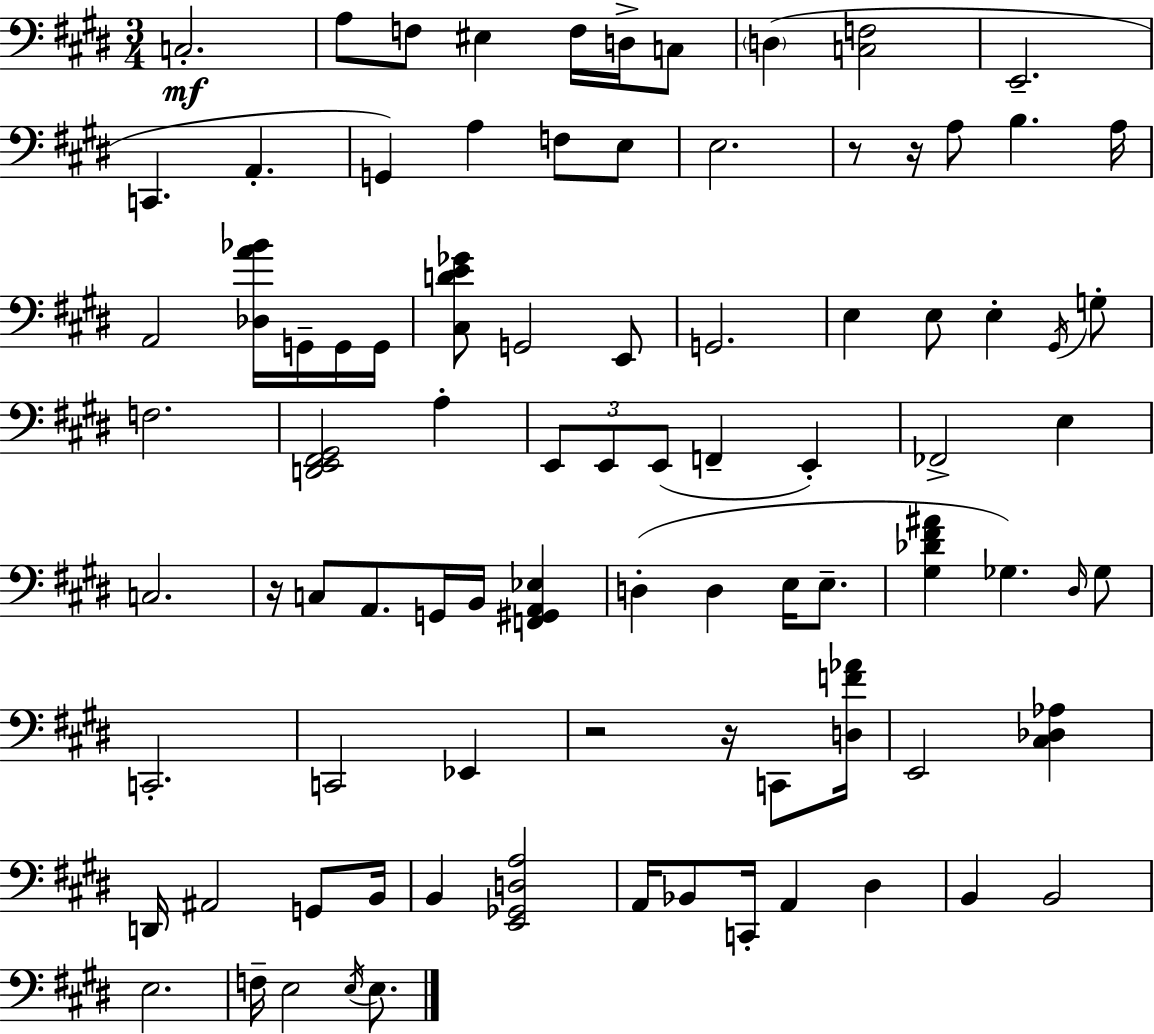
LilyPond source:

{
  \clef bass
  \numericTimeSignature
  \time 3/4
  \key e \major
  c2.-.\mf | a8 f8 eis4 f16 d16-> c8 | \parenthesize d4( <c f>2 | e,2.-- | \break c,4. a,4.-. | g,4) a4 f8 e8 | e2. | r8 r16 a8 b4. a16 | \break a,2 <des a' bes'>16 g,16-- g,16 g,16 | <cis d' e' ges'>8 g,2 e,8 | g,2. | e4 e8 e4-. \acciaccatura { gis,16 } g8-. | \break f2. | <d, e, fis, gis,>2 a4-. | \tuplet 3/2 { e,8 e,8 e,8( } f,4-- e,4-.) | fes,2-> e4 | \break c2. | r16 c8 a,8. g,16 b,16 <f, gis, a, ees>4 | d4-.( d4 e16 e8.-- | <gis des' fis' ais'>4 ges4.) \grace { dis16 } ges8 | \break c,2.-. | c,2 ees,4 | r2 r16 c,8 <d f' aes'>16 | e,2 <cis des aes>4 | \break d,16 ais,2 g,8 b,16 | b,4 <e, ges, d a>2 | a,16 bes,8 c,16-. a,4 dis4 | b,4 b,2 | \break e2. | f16-- e2 \acciaccatura { e16 } e8. | \bar "|."
}